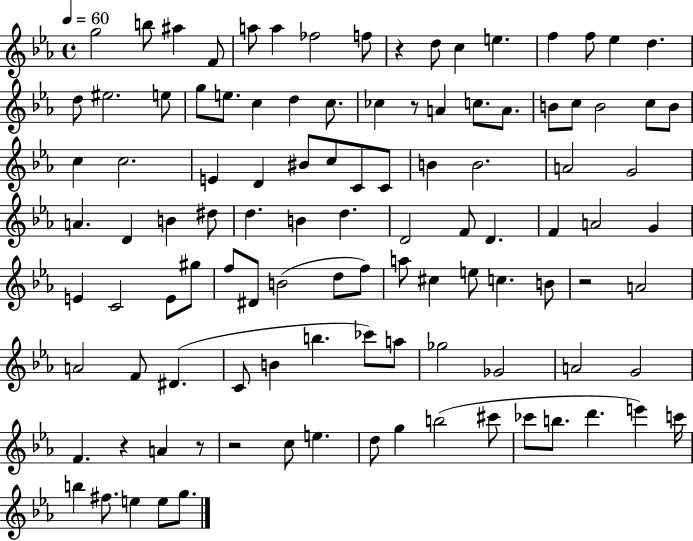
{
  \clef treble
  \time 4/4
  \defaultTimeSignature
  \key ees \major
  \tempo 4 = 60
  g''2 b''8 ais''4 f'8 | a''8 a''4 fes''2 f''8 | r4 d''8 c''4 e''4. | f''4 f''8 ees''4 d''4. | \break d''8 eis''2. e''8 | g''8 e''8. c''4 d''4 c''8. | ces''4 r8 a'4 c''8. a'8. | b'8 c''8 b'2 c''8 b'8 | \break c''4 c''2. | e'4 d'4 bis'8 c''8 c'8 c'8 | b'4 b'2. | a'2 g'2 | \break a'4. d'4 b'4 dis''8 | d''4. b'4 d''4. | d'2 f'8 d'4. | f'4 a'2 g'4 | \break e'4 c'2 e'8 gis''8 | f''8 dis'8 b'2( d''8 f''8) | a''8 cis''4 e''8 c''4. b'8 | r2 a'2 | \break a'2 f'8 dis'4.( | c'8 b'4 b''4. ces'''8) a''8 | ges''2 ges'2 | a'2 g'2 | \break f'4. r4 a'4 r8 | r2 c''8 e''4. | d''8 g''4 b''2( cis'''8 | ces'''8 b''8. d'''4. e'''4) c'''16 | \break b''4 fis''8. e''4 e''8 g''8. | \bar "|."
}